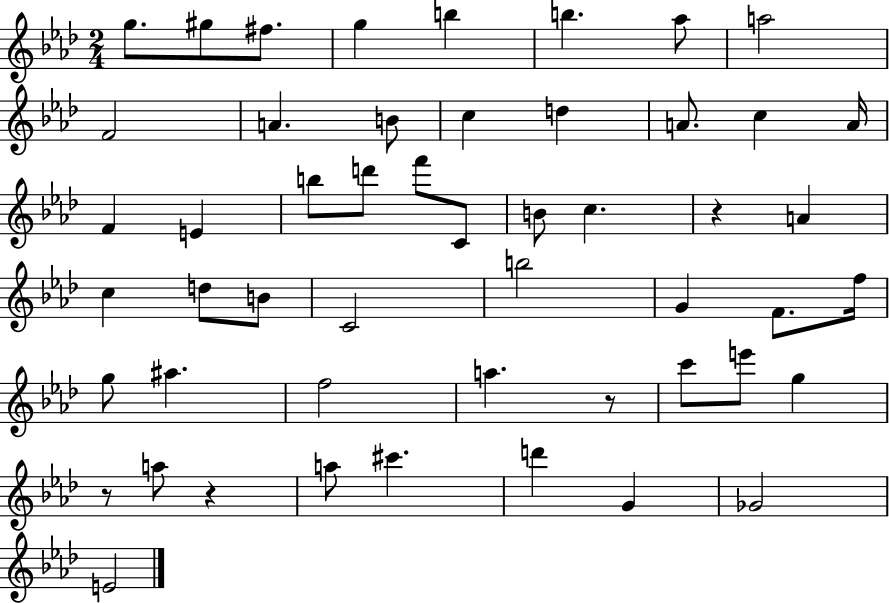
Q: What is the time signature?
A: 2/4